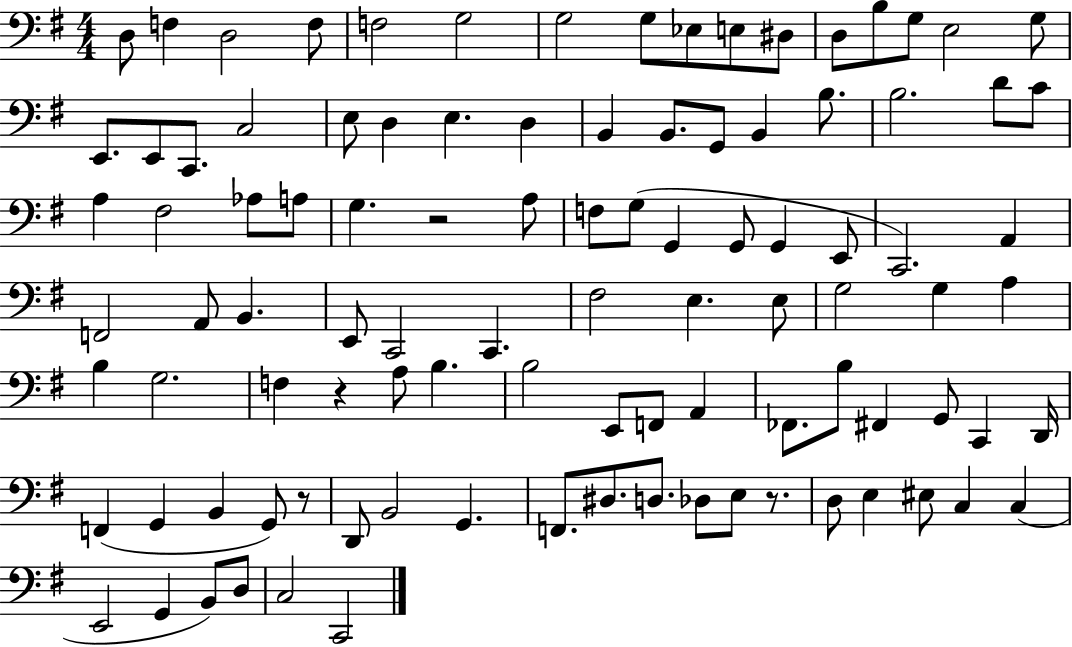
{
  \clef bass
  \numericTimeSignature
  \time 4/4
  \key g \major
  d8 f4 d2 f8 | f2 g2 | g2 g8 ees8 e8 dis8 | d8 b8 g8 e2 g8 | \break e,8. e,8 c,8. c2 | e8 d4 e4. d4 | b,4 b,8. g,8 b,4 b8. | b2. d'8 c'8 | \break a4 fis2 aes8 a8 | g4. r2 a8 | f8 g8( g,4 g,8 g,4 e,8 | c,2.) a,4 | \break f,2 a,8 b,4. | e,8 c,2 c,4. | fis2 e4. e8 | g2 g4 a4 | \break b4 g2. | f4 r4 a8 b4. | b2 e,8 f,8 a,4 | fes,8. b8 fis,4 g,8 c,4 d,16 | \break f,4( g,4 b,4 g,8) r8 | d,8 b,2 g,4. | f,8. dis8. d8. des8 e8 r8. | d8 e4 eis8 c4 c4( | \break e,2 g,4 b,8) d8 | c2 c,2 | \bar "|."
}